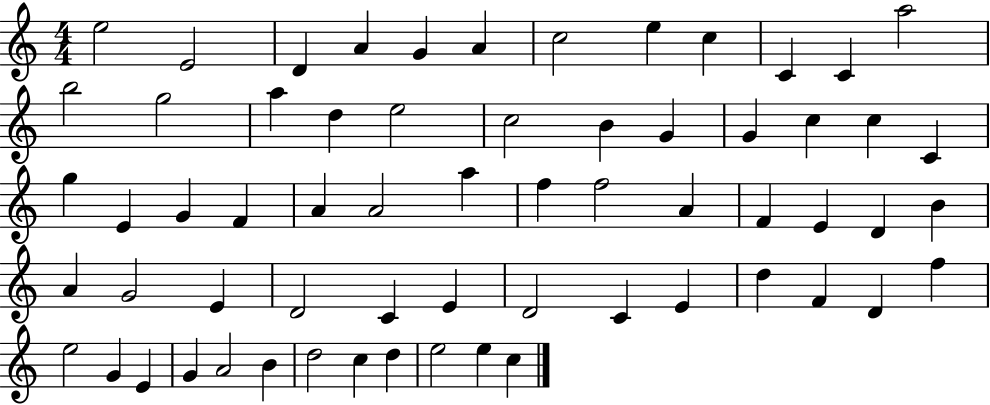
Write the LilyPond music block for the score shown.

{
  \clef treble
  \numericTimeSignature
  \time 4/4
  \key c \major
  e''2 e'2 | d'4 a'4 g'4 a'4 | c''2 e''4 c''4 | c'4 c'4 a''2 | \break b''2 g''2 | a''4 d''4 e''2 | c''2 b'4 g'4 | g'4 c''4 c''4 c'4 | \break g''4 e'4 g'4 f'4 | a'4 a'2 a''4 | f''4 f''2 a'4 | f'4 e'4 d'4 b'4 | \break a'4 g'2 e'4 | d'2 c'4 e'4 | d'2 c'4 e'4 | d''4 f'4 d'4 f''4 | \break e''2 g'4 e'4 | g'4 a'2 b'4 | d''2 c''4 d''4 | e''2 e''4 c''4 | \break \bar "|."
}